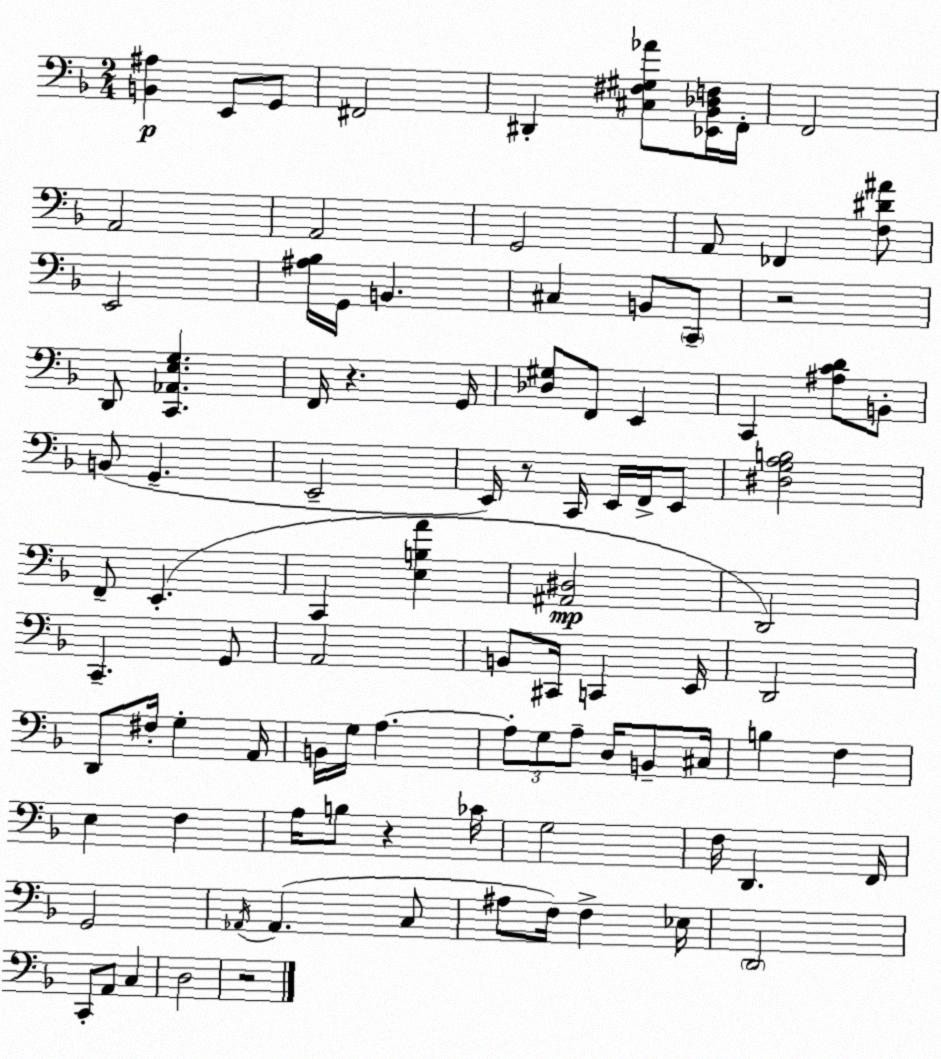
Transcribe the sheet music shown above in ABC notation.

X:1
T:
M:2/4
L:1/8
K:Dm clef=bass
!p![=B,,^A,]2 E,, G,, | ^F,,4 | .^D,,2 [^C,^F,^G,_A] [_E,,B,,_D,=F,]/2 .=F,,/2 | F,,4 |
A,,4 | A,,4 | G,,4 | A,, _F,,2 [=F,^D^A] |
E,,4 | [^A,B,]/2 G,,/2 =B,,3 | ^C,2 =B,, !tenuto!=C,, | z4 |
D,, [C,,_A,,E,G,]3 | F,,/2 z3 G,,/2 | [_D,^G,] F,, E,,2 | C,,2 [^A,CD] .=B,, |
(=B,, !tenuto!G,,3 | !tenuto!E,,4 | E,,/2) z C,,/2 E,,/2 !accent!F,,/2 E,, | [^D,G,A,=B,]4 |
!tenuto!F,, (.E,,3 | C,,2 [E,=B,A]2 | !mp![^A,,^D,]4 | D,,4) |
!tenuto!C,,3 G,, | A,,4 | =B,, ^C,,/2 =C,,2 E,,/2 | D,,4 |
D,, .^F,/2 .G,2 A,,/2 | =B,,/2 G,/2 A,3- | (3.A, G, !tenuto!A, D,/2 !tenuto!=B,, ^C,/2 | =B,2 F,2 |
E,2 F,2 | A,/2 =B, z2 _C/2 | G,4 | F,/2 D,,3 F,,/2 |
G,,4 | {/_A,,/2} (_A,,3 C, | ^A, F,/2) !accent!F,2 _E,/2 | D,,4 |
.C,, A,, C,2 | D,4 | z4 |]